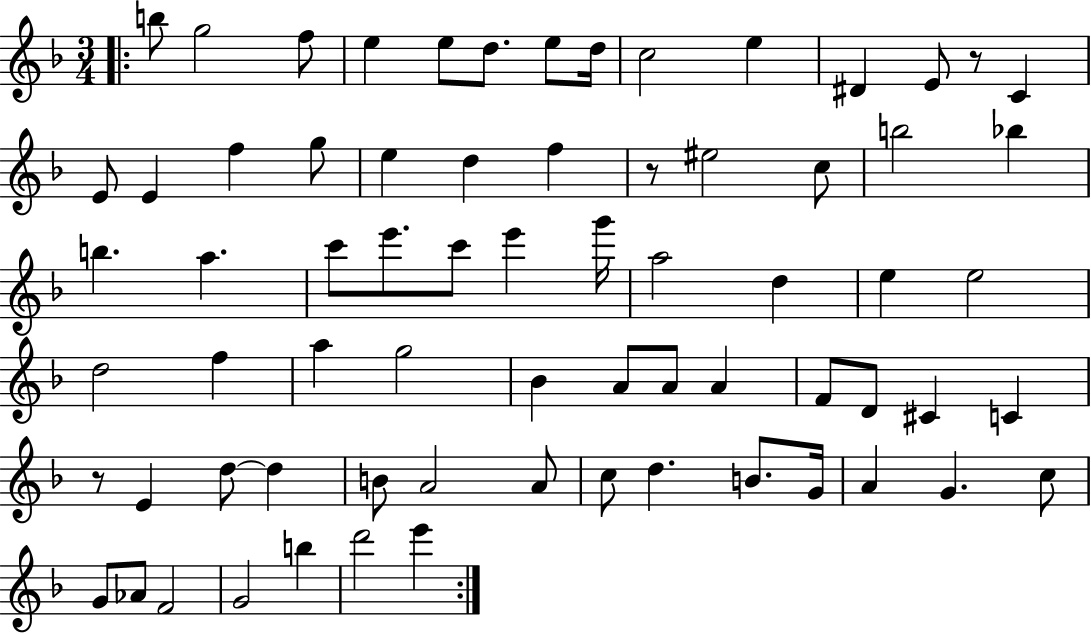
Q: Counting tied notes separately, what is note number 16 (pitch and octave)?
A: F5